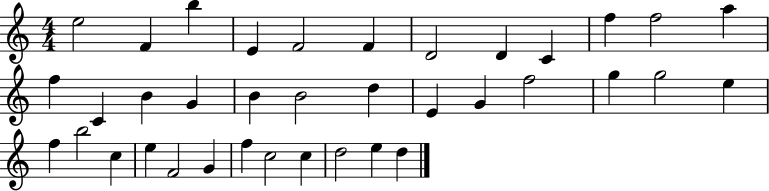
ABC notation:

X:1
T:
M:4/4
L:1/8
K:C
e4 F2 b2 | E2 F4 F2 | D4 D2 C2 | f2 f4 a2 |
f2 C2 B2 G2 | B2 B4 d2 | E2 G2 f4 | g2 g4 e2 |
f2 b4 c2 | e2 F4 G2 | f2 c4 c2 | d4 e2 d2 |]